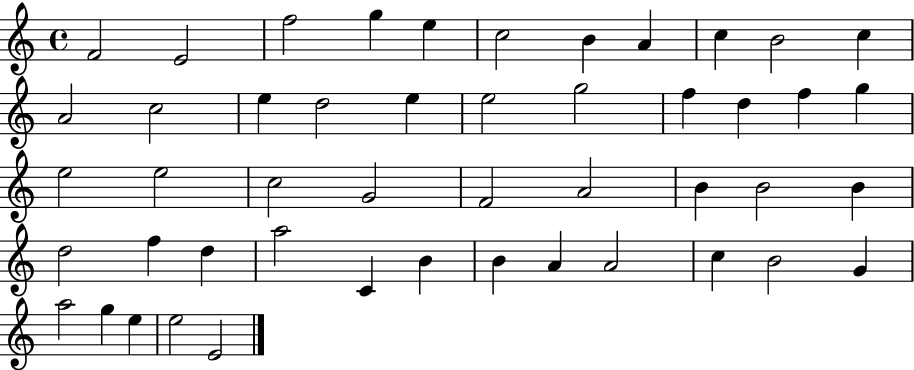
{
  \clef treble
  \time 4/4
  \defaultTimeSignature
  \key c \major
  f'2 e'2 | f''2 g''4 e''4 | c''2 b'4 a'4 | c''4 b'2 c''4 | \break a'2 c''2 | e''4 d''2 e''4 | e''2 g''2 | f''4 d''4 f''4 g''4 | \break e''2 e''2 | c''2 g'2 | f'2 a'2 | b'4 b'2 b'4 | \break d''2 f''4 d''4 | a''2 c'4 b'4 | b'4 a'4 a'2 | c''4 b'2 g'4 | \break a''2 g''4 e''4 | e''2 e'2 | \bar "|."
}